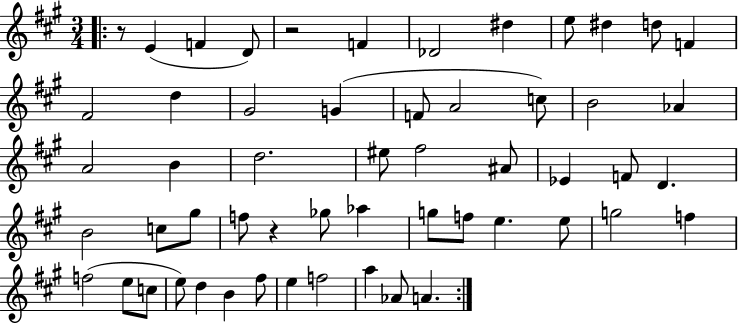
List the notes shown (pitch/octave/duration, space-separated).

R/e E4/q F4/q D4/e R/h F4/q Db4/h D#5/q E5/e D#5/q D5/e F4/q F#4/h D5/q G#4/h G4/q F4/e A4/h C5/e B4/h Ab4/q A4/h B4/q D5/h. E#5/e F#5/h A#4/e Eb4/q F4/e D4/q. B4/h C5/e G#5/e F5/e R/q Gb5/e Ab5/q G5/e F5/e E5/q. E5/e G5/h F5/q F5/h E5/e C5/e E5/e D5/q B4/q F#5/e E5/q F5/h A5/q Ab4/e A4/q.